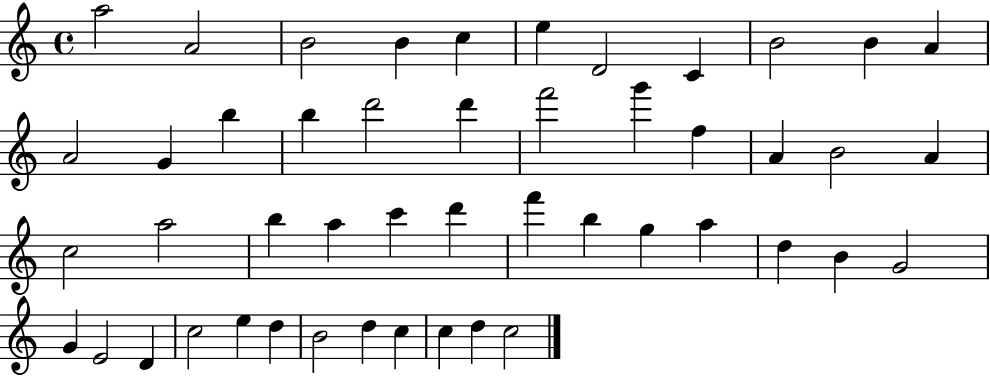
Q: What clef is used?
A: treble